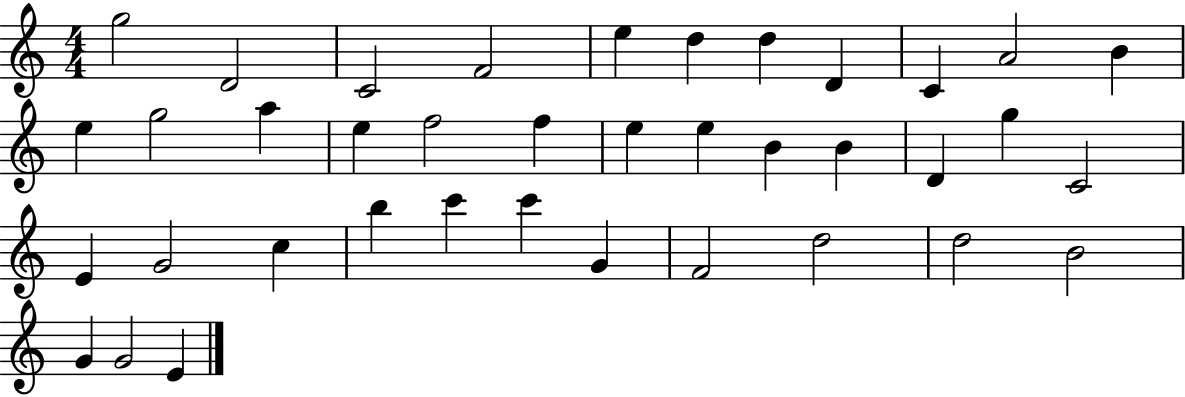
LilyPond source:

{
  \clef treble
  \numericTimeSignature
  \time 4/4
  \key c \major
  g''2 d'2 | c'2 f'2 | e''4 d''4 d''4 d'4 | c'4 a'2 b'4 | \break e''4 g''2 a''4 | e''4 f''2 f''4 | e''4 e''4 b'4 b'4 | d'4 g''4 c'2 | \break e'4 g'2 c''4 | b''4 c'''4 c'''4 g'4 | f'2 d''2 | d''2 b'2 | \break g'4 g'2 e'4 | \bar "|."
}